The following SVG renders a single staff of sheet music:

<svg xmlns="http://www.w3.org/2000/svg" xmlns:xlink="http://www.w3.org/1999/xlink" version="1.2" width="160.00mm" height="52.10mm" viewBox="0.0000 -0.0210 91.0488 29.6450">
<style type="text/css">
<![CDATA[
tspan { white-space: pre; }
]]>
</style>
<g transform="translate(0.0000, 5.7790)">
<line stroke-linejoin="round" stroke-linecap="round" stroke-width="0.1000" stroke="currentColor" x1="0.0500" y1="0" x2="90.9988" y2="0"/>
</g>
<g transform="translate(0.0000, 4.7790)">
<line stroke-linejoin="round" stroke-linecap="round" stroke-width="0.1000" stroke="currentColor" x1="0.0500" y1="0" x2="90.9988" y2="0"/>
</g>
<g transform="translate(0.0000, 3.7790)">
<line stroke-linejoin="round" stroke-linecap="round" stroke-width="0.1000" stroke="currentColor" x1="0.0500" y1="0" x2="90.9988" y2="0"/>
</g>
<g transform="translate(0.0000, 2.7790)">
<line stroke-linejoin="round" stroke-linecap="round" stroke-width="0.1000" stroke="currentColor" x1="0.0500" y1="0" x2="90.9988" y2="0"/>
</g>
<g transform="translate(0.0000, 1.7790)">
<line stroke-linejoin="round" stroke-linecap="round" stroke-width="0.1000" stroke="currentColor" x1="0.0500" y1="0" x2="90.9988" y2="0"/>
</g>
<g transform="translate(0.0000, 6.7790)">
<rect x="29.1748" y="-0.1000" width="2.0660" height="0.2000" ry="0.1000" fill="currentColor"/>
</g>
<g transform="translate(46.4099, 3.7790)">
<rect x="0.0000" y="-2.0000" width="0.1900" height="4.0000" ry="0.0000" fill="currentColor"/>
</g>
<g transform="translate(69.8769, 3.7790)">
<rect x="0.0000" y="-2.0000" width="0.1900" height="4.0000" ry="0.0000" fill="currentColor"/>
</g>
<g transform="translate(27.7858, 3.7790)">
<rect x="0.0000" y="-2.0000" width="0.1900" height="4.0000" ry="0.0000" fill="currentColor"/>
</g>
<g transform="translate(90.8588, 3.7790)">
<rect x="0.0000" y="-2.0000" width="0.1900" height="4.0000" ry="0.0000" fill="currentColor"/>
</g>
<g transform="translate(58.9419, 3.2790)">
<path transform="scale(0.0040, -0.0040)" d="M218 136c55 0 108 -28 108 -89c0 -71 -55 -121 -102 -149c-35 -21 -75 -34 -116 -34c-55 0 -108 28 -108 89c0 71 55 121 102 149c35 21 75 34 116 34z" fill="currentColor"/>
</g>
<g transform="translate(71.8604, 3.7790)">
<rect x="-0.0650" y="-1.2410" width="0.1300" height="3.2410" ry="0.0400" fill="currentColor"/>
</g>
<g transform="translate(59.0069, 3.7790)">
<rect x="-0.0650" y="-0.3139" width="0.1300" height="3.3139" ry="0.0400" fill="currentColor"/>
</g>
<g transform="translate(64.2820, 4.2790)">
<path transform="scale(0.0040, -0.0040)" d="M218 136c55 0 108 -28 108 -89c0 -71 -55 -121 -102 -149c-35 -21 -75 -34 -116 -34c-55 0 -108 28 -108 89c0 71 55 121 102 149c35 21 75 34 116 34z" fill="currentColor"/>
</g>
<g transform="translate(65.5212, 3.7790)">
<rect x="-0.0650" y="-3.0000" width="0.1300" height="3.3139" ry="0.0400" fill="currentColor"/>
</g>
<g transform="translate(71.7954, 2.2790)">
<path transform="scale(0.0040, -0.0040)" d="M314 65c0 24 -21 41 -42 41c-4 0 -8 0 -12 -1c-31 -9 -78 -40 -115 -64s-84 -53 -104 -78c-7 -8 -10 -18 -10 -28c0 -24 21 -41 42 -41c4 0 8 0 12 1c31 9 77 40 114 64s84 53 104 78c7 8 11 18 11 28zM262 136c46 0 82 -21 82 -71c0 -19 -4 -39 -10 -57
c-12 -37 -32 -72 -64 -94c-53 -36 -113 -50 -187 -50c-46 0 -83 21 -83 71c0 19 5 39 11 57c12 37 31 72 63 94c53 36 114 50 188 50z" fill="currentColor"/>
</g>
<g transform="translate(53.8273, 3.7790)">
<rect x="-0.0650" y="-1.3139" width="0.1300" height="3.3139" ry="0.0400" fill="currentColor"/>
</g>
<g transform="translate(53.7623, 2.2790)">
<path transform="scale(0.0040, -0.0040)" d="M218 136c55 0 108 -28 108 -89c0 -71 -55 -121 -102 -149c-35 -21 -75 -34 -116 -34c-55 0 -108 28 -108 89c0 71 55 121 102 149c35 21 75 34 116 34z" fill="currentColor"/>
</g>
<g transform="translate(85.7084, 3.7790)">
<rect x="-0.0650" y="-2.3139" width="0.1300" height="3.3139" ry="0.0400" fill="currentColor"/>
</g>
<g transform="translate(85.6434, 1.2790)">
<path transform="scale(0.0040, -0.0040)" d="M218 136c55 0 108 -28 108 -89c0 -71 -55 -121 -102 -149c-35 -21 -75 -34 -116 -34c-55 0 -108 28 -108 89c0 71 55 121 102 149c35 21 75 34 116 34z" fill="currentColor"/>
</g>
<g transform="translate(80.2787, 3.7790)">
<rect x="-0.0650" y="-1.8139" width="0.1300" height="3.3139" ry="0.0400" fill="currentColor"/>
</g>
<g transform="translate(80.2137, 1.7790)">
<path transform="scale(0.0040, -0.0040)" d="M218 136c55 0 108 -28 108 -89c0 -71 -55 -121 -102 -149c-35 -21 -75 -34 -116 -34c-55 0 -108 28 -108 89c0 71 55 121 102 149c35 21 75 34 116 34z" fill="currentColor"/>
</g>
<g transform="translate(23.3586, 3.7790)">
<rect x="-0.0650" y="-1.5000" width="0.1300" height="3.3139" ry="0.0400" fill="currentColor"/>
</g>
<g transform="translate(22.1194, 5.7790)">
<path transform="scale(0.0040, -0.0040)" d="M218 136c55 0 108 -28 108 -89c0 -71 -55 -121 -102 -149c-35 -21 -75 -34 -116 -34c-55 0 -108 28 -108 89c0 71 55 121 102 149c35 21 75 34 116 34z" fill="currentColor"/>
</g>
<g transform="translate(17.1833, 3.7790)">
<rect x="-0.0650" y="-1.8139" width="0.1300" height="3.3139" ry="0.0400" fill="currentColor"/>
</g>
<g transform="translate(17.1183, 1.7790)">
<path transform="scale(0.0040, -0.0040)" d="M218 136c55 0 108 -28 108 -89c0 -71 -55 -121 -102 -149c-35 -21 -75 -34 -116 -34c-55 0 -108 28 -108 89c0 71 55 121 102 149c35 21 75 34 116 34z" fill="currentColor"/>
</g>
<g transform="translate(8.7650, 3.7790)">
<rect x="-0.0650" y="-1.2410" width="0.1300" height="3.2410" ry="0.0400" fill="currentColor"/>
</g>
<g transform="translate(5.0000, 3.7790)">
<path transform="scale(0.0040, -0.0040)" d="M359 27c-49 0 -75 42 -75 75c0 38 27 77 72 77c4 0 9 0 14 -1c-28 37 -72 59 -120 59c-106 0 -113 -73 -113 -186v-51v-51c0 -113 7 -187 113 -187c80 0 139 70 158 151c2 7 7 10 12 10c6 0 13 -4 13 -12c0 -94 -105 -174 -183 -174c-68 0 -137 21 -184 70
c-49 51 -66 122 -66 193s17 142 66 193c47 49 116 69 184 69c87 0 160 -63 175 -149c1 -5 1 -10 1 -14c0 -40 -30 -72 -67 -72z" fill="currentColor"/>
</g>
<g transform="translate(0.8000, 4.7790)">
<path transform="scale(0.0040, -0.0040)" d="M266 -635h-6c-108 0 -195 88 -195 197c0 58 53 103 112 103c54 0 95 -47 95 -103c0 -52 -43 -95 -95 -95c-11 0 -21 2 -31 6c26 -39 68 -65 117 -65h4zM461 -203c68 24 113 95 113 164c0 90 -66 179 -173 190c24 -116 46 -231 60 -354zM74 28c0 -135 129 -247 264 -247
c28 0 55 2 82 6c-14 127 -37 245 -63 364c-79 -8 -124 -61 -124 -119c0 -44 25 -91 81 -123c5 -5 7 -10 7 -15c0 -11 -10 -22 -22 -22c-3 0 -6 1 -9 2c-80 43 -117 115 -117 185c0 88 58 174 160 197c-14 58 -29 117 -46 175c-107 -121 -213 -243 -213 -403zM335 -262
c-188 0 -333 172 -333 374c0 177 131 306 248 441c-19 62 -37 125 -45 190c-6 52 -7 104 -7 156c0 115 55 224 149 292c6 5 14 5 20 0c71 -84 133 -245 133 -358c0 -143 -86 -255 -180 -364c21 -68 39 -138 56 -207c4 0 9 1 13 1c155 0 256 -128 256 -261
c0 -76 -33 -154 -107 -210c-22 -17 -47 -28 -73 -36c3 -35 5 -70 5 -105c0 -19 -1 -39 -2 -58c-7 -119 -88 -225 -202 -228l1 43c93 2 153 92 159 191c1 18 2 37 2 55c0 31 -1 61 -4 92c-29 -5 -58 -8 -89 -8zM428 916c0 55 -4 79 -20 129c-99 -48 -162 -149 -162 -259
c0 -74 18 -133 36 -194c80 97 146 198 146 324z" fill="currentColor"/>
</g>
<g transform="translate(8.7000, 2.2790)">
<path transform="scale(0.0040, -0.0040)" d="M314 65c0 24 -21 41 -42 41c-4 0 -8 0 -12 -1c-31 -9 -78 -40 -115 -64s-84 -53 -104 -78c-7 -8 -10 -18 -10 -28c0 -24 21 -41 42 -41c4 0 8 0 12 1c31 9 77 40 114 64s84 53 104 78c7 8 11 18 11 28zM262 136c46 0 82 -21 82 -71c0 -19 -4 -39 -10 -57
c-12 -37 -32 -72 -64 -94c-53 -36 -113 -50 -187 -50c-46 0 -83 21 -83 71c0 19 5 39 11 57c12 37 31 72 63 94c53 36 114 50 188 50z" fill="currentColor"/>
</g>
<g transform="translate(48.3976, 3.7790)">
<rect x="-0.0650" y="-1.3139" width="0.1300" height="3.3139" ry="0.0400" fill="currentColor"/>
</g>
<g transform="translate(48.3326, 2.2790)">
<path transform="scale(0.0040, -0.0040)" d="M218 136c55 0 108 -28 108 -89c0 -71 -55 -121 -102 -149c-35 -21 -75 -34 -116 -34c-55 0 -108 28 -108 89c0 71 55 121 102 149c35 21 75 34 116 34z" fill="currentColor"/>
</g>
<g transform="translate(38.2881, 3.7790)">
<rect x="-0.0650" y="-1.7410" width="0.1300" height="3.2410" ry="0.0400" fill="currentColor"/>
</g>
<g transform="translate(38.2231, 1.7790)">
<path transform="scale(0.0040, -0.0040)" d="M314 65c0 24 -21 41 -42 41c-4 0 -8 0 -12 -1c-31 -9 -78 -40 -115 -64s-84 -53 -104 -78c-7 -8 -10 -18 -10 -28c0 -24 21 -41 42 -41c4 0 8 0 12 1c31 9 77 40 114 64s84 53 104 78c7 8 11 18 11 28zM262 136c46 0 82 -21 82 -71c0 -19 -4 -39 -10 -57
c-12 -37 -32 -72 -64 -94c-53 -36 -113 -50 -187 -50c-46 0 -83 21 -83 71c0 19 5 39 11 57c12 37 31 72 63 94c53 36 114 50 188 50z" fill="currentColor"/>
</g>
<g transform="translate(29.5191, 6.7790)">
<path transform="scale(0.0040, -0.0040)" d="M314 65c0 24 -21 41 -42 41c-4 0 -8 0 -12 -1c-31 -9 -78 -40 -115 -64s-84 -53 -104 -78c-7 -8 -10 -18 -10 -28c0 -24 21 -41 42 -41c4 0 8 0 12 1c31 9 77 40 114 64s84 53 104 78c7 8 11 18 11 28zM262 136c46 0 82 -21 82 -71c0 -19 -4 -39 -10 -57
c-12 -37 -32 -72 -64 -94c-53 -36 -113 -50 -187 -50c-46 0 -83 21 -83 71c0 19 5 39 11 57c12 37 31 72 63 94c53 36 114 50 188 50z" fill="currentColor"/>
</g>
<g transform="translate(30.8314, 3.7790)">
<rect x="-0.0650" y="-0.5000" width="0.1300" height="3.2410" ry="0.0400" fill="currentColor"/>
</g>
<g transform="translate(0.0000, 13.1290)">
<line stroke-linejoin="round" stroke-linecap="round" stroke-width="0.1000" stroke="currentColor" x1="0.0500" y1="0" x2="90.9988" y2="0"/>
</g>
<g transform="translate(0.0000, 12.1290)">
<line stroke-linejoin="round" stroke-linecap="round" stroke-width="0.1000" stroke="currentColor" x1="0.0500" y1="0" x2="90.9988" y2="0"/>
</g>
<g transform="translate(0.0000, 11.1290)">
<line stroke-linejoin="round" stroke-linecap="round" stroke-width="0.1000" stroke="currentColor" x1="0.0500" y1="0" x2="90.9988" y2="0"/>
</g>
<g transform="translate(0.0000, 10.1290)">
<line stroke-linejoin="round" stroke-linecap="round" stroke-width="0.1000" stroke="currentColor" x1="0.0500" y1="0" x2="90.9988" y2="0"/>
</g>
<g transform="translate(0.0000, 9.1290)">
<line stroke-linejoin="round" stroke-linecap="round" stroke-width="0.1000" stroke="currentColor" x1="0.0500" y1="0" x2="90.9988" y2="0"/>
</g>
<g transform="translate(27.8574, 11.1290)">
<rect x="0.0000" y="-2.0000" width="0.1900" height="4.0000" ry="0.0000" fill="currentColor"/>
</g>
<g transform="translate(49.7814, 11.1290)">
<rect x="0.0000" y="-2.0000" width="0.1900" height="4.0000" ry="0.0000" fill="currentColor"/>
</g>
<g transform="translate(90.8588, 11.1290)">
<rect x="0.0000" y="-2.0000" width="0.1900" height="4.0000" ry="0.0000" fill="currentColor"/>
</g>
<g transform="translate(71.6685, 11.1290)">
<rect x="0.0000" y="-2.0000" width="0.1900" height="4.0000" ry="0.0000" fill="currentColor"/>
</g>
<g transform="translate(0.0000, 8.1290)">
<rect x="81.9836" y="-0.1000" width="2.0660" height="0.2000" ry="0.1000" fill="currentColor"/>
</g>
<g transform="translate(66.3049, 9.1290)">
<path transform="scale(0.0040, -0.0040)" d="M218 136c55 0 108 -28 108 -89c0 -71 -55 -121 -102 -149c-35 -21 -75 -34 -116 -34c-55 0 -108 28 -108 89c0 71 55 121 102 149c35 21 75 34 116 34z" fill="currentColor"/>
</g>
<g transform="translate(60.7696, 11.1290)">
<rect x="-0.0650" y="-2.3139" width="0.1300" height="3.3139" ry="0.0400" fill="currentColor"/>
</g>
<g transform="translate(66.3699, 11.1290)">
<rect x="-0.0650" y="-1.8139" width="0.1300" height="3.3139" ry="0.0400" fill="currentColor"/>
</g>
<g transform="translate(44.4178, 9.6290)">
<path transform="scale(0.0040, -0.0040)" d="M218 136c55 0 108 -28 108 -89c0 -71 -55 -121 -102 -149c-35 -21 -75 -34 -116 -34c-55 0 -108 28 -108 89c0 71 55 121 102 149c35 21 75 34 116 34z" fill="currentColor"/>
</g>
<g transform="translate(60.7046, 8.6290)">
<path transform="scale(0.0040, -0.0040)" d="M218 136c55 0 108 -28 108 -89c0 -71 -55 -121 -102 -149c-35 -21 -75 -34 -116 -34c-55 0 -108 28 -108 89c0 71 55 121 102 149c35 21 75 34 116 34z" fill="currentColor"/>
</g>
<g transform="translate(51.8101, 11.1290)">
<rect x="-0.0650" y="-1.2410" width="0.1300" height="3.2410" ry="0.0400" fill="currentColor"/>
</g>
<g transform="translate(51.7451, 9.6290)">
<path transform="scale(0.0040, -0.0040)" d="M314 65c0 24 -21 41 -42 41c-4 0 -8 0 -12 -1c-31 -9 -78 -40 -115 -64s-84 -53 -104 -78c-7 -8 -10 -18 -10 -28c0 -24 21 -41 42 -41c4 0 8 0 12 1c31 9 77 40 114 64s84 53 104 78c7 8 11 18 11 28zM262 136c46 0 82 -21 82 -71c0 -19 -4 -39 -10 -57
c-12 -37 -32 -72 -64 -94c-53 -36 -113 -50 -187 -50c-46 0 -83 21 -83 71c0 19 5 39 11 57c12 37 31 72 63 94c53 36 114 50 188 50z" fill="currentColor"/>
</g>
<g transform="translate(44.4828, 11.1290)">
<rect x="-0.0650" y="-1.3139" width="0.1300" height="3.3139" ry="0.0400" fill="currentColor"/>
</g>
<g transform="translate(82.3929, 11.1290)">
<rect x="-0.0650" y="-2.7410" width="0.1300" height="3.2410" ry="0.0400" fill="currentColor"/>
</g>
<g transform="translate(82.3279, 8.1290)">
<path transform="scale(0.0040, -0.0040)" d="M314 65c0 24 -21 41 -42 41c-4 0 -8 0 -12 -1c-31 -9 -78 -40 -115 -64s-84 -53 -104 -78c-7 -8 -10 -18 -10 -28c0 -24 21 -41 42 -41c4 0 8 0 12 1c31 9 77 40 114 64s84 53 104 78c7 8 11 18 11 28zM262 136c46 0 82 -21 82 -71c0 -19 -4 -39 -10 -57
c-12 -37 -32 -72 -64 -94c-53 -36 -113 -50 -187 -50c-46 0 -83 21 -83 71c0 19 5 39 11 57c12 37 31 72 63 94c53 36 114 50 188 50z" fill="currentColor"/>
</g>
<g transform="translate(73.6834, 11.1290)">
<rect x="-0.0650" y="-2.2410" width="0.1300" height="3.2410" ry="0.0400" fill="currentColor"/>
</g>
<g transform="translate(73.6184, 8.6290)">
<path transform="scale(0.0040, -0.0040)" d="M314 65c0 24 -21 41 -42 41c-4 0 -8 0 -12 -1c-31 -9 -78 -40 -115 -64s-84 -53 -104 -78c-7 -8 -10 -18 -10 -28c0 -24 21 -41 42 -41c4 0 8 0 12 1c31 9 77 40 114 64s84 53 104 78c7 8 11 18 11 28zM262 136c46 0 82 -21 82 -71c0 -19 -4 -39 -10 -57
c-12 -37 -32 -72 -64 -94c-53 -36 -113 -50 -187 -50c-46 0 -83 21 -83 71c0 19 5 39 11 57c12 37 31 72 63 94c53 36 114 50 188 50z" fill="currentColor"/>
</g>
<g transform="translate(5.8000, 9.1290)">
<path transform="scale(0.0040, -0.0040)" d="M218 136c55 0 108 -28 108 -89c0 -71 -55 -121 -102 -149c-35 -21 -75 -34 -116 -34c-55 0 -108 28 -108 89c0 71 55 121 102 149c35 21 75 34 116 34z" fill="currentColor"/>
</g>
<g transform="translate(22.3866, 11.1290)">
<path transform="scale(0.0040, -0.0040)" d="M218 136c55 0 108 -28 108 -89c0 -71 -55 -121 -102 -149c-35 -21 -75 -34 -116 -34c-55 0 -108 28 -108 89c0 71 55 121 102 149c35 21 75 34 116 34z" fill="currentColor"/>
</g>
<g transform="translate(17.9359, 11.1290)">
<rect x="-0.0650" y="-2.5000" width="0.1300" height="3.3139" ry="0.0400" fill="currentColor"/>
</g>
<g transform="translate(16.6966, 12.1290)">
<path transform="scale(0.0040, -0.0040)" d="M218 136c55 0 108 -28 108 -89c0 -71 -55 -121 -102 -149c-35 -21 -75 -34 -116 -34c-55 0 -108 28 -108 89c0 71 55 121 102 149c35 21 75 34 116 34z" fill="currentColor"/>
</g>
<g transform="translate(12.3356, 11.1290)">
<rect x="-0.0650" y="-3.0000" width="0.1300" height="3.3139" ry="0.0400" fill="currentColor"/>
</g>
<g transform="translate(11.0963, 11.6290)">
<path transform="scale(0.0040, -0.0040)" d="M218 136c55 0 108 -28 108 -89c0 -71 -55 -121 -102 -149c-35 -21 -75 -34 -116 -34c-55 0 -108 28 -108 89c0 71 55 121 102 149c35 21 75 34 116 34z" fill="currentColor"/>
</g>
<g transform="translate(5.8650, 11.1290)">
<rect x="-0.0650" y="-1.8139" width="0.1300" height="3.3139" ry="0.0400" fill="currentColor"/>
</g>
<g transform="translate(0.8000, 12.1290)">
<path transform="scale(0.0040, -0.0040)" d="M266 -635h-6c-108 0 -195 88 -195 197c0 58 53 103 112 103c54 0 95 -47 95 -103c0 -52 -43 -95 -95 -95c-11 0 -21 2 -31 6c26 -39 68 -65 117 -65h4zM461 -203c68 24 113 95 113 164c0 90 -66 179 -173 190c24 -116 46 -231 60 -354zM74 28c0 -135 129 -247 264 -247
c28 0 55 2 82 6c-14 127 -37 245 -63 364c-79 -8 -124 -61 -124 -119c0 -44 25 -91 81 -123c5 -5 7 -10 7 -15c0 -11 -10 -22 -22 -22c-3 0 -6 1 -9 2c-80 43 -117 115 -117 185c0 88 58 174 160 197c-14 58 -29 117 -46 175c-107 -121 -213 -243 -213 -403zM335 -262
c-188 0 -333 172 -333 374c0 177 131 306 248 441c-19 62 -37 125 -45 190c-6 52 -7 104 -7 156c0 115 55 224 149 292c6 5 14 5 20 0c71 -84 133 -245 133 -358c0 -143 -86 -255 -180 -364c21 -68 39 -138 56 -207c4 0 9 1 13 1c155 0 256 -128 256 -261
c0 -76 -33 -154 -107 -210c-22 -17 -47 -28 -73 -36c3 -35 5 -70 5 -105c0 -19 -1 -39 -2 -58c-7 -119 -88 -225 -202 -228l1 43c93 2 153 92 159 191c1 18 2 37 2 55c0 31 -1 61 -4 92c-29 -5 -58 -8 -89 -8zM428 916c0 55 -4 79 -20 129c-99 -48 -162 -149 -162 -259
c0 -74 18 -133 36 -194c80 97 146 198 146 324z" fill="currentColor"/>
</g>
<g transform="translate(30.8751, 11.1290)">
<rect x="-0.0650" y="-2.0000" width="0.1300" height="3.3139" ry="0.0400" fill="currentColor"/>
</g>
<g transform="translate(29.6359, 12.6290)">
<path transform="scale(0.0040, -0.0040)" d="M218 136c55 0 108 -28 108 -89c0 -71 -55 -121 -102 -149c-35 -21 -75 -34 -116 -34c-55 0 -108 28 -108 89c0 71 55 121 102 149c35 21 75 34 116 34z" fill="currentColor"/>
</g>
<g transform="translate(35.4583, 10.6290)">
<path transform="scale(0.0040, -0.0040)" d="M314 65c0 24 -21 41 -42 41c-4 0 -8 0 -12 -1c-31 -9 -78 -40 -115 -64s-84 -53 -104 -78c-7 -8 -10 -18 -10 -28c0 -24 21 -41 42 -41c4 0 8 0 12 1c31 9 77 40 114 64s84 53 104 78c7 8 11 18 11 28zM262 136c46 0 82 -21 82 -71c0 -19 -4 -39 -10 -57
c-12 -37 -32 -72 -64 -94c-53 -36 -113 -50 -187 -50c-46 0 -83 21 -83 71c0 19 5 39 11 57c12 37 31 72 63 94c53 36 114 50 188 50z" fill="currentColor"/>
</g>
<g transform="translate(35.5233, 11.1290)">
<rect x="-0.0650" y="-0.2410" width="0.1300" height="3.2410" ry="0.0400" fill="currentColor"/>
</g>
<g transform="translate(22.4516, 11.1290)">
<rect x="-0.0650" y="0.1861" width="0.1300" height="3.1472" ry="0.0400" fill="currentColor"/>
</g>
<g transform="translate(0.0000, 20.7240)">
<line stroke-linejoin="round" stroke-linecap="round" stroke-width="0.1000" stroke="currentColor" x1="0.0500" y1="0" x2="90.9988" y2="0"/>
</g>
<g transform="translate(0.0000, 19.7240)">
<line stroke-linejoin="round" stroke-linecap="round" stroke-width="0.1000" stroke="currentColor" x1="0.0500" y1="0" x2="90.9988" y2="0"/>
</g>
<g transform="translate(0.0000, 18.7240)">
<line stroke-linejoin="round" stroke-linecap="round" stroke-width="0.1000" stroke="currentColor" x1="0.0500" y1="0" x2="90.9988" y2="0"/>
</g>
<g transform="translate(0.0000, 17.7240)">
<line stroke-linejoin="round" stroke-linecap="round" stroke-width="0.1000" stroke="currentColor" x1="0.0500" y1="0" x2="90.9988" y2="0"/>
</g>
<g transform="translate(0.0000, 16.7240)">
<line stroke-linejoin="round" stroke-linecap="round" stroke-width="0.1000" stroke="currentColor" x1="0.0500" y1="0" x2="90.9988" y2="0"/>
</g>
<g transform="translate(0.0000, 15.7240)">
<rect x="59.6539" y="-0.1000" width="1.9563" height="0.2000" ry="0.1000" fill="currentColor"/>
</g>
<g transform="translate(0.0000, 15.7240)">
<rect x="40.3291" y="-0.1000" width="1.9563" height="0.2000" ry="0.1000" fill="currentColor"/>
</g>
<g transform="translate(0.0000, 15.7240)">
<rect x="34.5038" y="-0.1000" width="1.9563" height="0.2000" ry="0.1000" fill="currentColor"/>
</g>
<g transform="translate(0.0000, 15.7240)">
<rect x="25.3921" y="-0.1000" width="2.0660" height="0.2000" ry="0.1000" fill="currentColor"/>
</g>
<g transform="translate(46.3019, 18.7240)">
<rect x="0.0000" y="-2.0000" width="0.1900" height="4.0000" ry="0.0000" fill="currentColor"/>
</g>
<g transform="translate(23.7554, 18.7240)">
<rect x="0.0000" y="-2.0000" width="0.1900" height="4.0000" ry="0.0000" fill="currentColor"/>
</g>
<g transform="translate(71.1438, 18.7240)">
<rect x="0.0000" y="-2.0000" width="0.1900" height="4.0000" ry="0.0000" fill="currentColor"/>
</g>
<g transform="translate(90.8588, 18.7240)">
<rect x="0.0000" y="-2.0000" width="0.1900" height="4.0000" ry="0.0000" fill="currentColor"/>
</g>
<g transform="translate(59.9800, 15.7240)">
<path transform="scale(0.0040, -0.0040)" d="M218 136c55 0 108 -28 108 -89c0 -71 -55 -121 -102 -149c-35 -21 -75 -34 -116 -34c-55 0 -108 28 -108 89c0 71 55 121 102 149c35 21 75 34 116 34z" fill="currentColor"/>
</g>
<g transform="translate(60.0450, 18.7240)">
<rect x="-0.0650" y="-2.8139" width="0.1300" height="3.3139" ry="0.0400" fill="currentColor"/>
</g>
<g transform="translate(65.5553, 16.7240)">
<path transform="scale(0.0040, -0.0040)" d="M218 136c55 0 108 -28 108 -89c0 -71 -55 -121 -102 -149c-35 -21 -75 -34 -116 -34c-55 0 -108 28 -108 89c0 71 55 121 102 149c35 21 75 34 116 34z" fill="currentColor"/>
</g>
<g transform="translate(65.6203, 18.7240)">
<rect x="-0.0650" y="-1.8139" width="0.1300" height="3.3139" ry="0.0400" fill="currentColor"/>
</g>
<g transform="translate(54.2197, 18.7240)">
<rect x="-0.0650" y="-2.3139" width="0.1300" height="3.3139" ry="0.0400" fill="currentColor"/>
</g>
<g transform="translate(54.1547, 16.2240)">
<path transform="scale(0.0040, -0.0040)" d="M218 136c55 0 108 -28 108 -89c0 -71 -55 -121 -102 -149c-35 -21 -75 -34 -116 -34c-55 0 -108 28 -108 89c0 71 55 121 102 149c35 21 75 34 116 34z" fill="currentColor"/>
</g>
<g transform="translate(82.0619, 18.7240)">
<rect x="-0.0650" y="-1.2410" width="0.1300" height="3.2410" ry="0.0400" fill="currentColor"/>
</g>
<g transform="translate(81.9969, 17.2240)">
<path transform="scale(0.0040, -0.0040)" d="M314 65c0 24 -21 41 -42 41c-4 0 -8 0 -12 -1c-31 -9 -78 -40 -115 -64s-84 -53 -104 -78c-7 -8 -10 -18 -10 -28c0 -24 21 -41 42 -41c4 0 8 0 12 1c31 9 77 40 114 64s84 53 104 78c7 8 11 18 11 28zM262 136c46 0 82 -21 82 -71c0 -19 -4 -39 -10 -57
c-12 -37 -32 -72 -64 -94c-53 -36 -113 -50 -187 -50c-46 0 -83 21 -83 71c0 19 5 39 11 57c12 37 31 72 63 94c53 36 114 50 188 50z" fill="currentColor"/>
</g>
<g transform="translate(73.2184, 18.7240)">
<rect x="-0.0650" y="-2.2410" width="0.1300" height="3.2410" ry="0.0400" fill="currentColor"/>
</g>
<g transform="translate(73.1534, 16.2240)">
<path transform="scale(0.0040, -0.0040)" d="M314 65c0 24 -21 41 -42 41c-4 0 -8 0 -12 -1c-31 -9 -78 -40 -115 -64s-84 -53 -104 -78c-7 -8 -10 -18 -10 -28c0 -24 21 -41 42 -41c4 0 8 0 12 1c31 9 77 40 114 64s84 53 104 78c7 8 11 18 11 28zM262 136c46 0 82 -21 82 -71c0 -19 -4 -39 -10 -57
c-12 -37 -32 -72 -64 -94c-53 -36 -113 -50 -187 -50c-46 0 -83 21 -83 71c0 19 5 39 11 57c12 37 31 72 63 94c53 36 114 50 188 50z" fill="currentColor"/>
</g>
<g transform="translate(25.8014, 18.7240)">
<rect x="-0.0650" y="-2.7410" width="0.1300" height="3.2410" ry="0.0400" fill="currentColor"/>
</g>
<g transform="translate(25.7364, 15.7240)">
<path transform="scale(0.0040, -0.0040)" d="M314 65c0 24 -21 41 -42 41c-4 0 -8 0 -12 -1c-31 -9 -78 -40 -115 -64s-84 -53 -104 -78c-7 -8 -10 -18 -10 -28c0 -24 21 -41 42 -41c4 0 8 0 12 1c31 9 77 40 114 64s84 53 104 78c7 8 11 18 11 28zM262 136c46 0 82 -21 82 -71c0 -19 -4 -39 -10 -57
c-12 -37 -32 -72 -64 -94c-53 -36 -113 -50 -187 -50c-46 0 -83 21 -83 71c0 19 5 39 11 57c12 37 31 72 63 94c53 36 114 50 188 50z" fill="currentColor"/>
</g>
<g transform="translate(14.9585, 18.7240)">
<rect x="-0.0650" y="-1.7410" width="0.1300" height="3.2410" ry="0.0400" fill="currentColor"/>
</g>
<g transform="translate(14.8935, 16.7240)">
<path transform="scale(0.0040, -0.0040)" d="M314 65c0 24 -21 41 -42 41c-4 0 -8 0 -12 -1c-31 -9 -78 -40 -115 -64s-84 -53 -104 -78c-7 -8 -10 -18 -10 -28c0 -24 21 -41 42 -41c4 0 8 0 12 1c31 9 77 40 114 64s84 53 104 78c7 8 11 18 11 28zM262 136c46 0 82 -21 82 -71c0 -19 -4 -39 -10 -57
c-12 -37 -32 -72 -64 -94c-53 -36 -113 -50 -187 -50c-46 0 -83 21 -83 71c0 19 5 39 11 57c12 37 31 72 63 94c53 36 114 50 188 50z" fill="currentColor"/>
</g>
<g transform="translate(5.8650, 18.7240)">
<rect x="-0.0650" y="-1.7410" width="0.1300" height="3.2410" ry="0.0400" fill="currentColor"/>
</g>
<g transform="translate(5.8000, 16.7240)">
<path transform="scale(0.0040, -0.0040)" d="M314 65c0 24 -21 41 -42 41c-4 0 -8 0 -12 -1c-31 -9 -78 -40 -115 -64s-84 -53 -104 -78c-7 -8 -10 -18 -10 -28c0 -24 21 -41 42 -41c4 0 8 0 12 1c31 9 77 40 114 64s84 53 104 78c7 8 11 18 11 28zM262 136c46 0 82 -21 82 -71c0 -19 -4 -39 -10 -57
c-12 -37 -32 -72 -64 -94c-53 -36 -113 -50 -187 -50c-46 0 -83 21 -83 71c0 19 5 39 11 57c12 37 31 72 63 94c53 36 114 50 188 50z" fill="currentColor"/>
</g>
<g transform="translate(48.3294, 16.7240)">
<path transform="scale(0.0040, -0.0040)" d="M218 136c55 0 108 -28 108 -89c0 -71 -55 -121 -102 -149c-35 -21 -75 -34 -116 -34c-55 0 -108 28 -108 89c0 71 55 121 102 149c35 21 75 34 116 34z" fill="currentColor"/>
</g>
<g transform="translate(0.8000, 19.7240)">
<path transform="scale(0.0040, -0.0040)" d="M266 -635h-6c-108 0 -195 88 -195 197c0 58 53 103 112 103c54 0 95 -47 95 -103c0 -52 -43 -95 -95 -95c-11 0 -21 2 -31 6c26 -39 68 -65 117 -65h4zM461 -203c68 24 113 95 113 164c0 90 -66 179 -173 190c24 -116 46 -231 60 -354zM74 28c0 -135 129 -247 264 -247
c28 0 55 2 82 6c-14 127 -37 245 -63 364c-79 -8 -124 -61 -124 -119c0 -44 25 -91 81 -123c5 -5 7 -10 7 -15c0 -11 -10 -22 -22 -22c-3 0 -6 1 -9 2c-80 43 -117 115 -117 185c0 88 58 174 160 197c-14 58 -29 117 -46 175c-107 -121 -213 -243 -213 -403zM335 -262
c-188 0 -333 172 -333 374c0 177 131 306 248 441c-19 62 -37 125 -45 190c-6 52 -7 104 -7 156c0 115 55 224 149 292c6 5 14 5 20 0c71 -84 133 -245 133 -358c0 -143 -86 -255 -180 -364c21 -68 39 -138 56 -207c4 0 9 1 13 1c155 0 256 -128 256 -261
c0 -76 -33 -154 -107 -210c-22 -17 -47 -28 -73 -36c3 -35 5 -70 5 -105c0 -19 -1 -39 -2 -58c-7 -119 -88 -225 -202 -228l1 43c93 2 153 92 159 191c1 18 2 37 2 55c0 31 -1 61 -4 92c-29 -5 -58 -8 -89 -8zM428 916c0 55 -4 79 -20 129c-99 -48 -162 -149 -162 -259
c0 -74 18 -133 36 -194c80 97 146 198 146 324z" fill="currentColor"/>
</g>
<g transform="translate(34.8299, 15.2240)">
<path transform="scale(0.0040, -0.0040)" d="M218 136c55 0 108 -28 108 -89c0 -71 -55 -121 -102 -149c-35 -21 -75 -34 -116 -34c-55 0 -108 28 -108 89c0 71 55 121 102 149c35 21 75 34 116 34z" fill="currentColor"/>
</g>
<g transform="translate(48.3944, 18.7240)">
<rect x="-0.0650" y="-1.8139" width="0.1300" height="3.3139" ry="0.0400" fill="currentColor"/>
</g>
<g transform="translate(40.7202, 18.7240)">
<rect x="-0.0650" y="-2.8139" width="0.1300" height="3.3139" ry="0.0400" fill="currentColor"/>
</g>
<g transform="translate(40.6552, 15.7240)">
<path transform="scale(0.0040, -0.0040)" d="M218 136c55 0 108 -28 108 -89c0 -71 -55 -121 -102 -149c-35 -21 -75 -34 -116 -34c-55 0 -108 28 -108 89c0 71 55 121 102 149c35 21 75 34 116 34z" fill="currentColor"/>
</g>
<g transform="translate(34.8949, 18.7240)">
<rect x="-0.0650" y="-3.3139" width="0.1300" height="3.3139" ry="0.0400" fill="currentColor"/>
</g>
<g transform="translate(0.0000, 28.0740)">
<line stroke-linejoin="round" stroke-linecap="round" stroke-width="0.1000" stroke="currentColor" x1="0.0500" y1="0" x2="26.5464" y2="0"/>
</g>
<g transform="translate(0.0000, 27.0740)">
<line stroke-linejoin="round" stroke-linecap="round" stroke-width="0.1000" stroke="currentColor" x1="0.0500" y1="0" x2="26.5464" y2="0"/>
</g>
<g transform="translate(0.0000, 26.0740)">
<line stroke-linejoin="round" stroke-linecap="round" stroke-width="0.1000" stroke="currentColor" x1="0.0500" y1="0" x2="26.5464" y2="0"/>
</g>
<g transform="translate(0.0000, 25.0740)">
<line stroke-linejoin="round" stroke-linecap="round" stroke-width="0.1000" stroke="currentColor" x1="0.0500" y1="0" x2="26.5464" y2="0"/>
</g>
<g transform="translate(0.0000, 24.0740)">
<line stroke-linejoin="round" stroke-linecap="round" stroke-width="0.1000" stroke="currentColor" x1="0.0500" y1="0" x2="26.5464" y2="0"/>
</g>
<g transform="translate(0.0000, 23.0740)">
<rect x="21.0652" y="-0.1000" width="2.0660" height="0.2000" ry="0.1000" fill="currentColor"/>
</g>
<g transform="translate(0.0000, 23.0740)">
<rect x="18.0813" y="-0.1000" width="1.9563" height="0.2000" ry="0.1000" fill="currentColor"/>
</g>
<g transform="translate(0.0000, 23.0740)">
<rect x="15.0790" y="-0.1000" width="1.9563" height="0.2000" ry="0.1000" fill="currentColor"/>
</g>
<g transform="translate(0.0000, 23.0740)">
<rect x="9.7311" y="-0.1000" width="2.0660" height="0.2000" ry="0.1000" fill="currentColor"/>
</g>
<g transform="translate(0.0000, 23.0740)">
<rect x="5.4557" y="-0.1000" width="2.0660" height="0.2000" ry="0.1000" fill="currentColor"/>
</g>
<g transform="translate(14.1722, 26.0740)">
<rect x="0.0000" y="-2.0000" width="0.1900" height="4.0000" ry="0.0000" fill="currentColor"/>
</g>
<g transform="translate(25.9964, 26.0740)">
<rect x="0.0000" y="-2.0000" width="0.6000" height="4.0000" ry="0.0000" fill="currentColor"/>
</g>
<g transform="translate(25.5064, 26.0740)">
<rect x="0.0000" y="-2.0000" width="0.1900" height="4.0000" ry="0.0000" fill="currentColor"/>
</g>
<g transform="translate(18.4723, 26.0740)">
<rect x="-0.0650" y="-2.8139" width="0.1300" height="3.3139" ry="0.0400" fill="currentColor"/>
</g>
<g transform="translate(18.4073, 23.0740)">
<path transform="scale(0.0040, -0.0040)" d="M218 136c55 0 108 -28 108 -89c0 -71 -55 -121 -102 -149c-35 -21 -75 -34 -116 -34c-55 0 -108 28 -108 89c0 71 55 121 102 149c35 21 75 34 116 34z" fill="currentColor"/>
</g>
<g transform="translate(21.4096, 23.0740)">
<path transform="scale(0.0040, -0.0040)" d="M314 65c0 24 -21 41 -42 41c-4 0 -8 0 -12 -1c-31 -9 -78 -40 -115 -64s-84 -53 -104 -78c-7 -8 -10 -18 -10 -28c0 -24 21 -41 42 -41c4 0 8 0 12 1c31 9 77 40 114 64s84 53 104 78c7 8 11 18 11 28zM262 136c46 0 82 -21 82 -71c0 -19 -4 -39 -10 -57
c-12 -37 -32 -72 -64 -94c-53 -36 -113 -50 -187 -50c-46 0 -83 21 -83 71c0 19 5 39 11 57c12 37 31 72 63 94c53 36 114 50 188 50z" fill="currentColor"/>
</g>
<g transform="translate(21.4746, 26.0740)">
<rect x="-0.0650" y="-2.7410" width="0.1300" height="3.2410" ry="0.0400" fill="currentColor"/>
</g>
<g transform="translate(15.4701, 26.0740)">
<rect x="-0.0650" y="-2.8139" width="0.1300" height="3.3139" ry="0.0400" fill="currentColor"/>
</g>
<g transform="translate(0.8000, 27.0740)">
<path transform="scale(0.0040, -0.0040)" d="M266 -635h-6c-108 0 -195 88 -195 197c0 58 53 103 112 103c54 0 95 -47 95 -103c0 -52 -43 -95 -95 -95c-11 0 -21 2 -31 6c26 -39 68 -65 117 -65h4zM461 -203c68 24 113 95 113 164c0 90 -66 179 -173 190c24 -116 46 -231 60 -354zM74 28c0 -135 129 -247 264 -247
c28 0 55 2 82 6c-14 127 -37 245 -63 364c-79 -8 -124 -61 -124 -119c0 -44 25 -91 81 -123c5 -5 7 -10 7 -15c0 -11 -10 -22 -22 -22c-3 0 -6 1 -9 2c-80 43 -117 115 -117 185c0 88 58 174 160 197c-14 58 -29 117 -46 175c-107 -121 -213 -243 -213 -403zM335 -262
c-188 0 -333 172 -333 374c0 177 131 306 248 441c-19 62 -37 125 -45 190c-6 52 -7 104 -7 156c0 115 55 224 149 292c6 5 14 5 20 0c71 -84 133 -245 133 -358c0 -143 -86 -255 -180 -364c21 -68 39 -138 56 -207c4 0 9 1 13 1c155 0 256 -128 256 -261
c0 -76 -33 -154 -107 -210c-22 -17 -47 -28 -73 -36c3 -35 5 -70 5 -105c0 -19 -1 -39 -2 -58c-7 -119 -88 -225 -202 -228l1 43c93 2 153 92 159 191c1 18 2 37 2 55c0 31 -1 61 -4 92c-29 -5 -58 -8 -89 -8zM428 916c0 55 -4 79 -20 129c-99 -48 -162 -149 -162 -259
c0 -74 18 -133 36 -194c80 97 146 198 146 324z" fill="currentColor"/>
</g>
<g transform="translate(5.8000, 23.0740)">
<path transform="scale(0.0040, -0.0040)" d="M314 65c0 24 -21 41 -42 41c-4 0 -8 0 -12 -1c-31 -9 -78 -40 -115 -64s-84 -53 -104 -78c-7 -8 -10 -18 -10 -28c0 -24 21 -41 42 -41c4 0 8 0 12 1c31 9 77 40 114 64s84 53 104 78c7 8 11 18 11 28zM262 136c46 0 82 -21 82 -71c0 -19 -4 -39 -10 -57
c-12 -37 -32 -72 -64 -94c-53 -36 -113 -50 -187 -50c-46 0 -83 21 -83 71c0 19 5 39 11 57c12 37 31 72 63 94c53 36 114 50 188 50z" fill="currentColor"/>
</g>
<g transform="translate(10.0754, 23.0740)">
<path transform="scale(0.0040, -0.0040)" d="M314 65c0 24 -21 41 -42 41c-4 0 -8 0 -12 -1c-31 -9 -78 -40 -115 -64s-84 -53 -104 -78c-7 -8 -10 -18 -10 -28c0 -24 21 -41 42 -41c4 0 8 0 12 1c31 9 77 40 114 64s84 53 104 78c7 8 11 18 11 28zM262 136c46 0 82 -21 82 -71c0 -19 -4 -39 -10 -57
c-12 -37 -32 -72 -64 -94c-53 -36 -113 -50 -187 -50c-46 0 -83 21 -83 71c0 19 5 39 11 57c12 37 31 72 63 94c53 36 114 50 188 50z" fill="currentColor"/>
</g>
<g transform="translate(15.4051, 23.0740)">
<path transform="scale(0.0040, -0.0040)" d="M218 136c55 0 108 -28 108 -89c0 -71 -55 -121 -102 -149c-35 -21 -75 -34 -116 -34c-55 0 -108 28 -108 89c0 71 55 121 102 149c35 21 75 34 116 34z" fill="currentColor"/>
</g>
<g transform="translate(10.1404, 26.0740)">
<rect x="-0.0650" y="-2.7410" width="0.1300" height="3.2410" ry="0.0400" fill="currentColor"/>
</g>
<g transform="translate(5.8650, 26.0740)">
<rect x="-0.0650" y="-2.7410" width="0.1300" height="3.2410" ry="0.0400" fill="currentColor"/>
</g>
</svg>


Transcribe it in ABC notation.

X:1
T:
M:C
L:1/8
K:C
e4 f2 E2 | C4 f4 | e2 e2 c2 A2 | e4 f2 g2 |
f2 A2 G2 B2 | F2 c4 e2 | e4 g2 f2 | g4 a4 |
f4 f4 | a4 b2 a2 | f2 g2 a2 f2 | g4 e4 |
a4 a4 | a2 a2 a4 |]